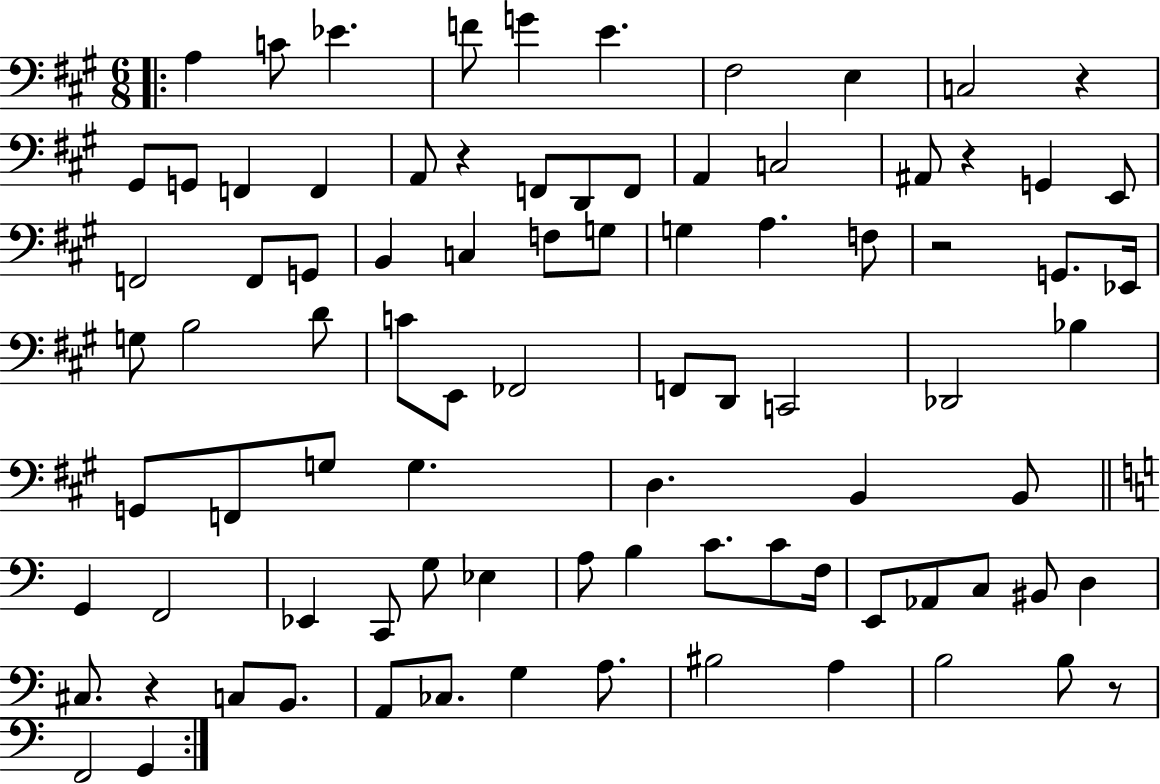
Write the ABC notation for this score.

X:1
T:
M:6/8
L:1/8
K:A clef=bass
|: A,2 =C _E3 | =F =G2 E3 | F,4 E,2 | =C,4 z2 |
G,, =G,, =F,,2 =F,,2 | A,, z2 =F,, D,, =F,, | A,,2 =C,4 | ^A,, z2 =G,,2 E,, |
=F,,4 =F,, =G,, | B,,2 =C,2 =F, =G, | =G,2 A,3 =F, | z4 =G,,3/2 _E,,/2 |
=G, B,4 D | =C E,, _F,,4 | =F,, D,, =C,,4 | _D,,4 _B,2 |
=G,, =F,, =G, =G,3 | D,3 B,,2 B,, ||
K:Am clef=bass
G,,2 F,,4 | _E,,2 C,, G, _E,2 | A, B,2 C3/2 C F,/2 | E,, _A,, C, ^B,, D,2 |
^C,3/2 z2 =C, B,,3/2 | A,, _C,3/2 G,2 A,3/2 | ^B,4 A,2 | B,4 B, z |
F,,4 G,,2 :|